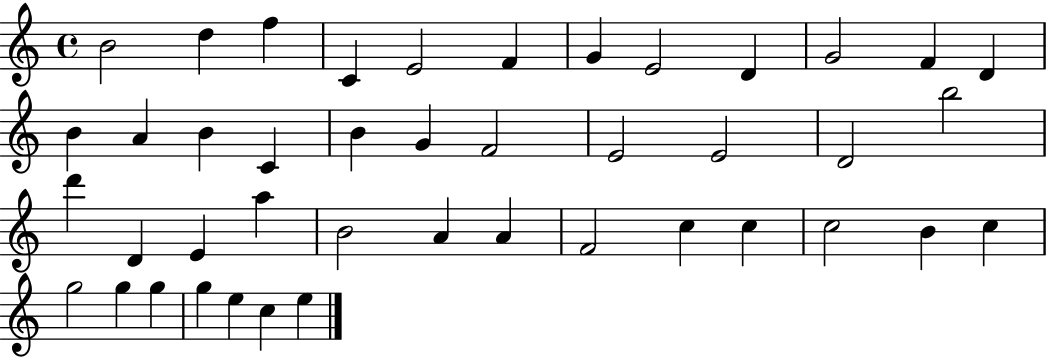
X:1
T:
M:C
L:1/8
K:C
B4 d2 f2 | C2 E4 F2 | G2 E4 D2 | G4 F2 D2 |
B2 A2 B2 C2 | B2 G2 F4 | E4 E4 | D4 b4 |
d'2 D2 E2 a2 | B4 A2 A2 | F4 c2 c2 | c4 B2 c2 |
g4 g2 g2 | g2 e2 c2 e2 |]